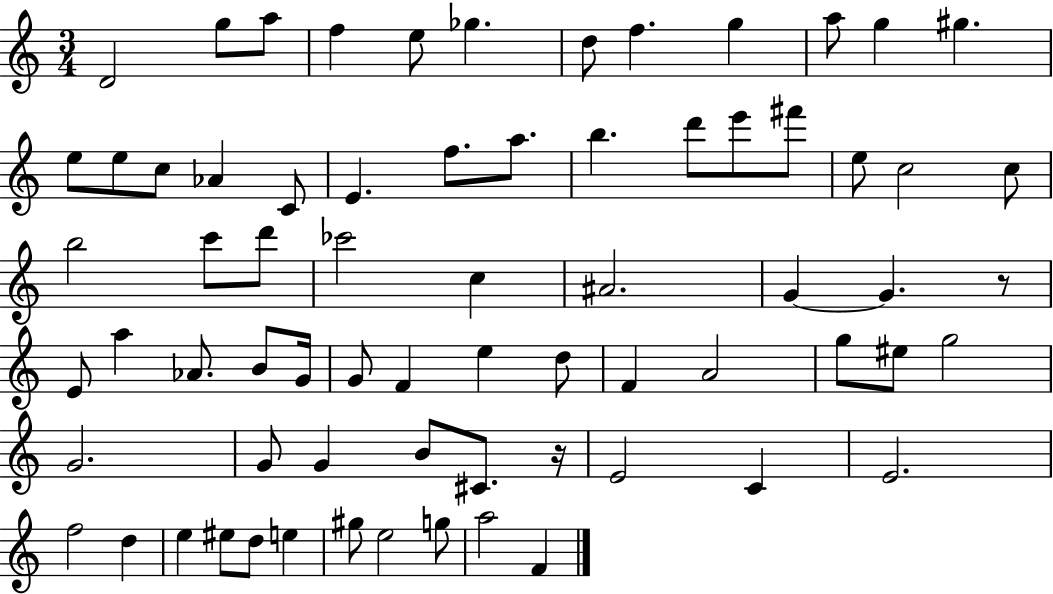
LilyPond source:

{
  \clef treble
  \numericTimeSignature
  \time 3/4
  \key c \major
  d'2 g''8 a''8 | f''4 e''8 ges''4. | d''8 f''4. g''4 | a''8 g''4 gis''4. | \break e''8 e''8 c''8 aes'4 c'8 | e'4. f''8. a''8. | b''4. d'''8 e'''8 fis'''8 | e''8 c''2 c''8 | \break b''2 c'''8 d'''8 | ces'''2 c''4 | ais'2. | g'4~ g'4. r8 | \break e'8 a''4 aes'8. b'8 g'16 | g'8 f'4 e''4 d''8 | f'4 a'2 | g''8 eis''8 g''2 | \break g'2. | g'8 g'4 b'8 cis'8. r16 | e'2 c'4 | e'2. | \break f''2 d''4 | e''4 eis''8 d''8 e''4 | gis''8 e''2 g''8 | a''2 f'4 | \break \bar "|."
}